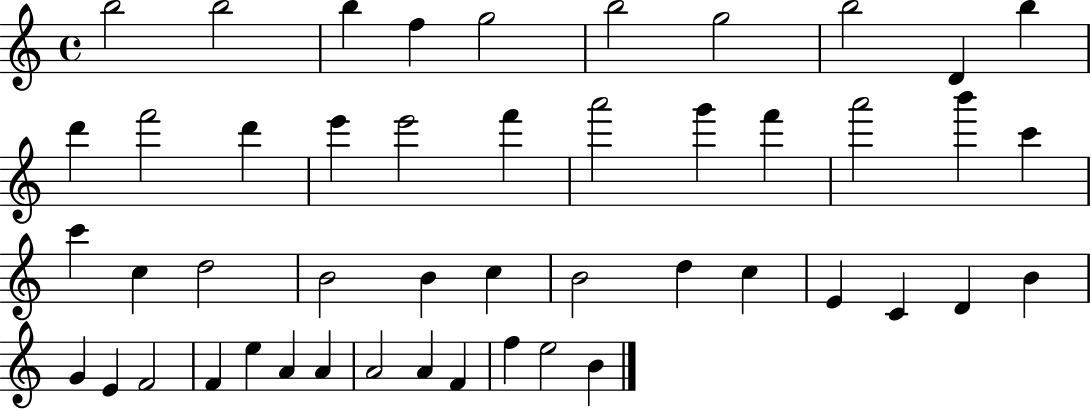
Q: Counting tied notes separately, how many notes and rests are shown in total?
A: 48